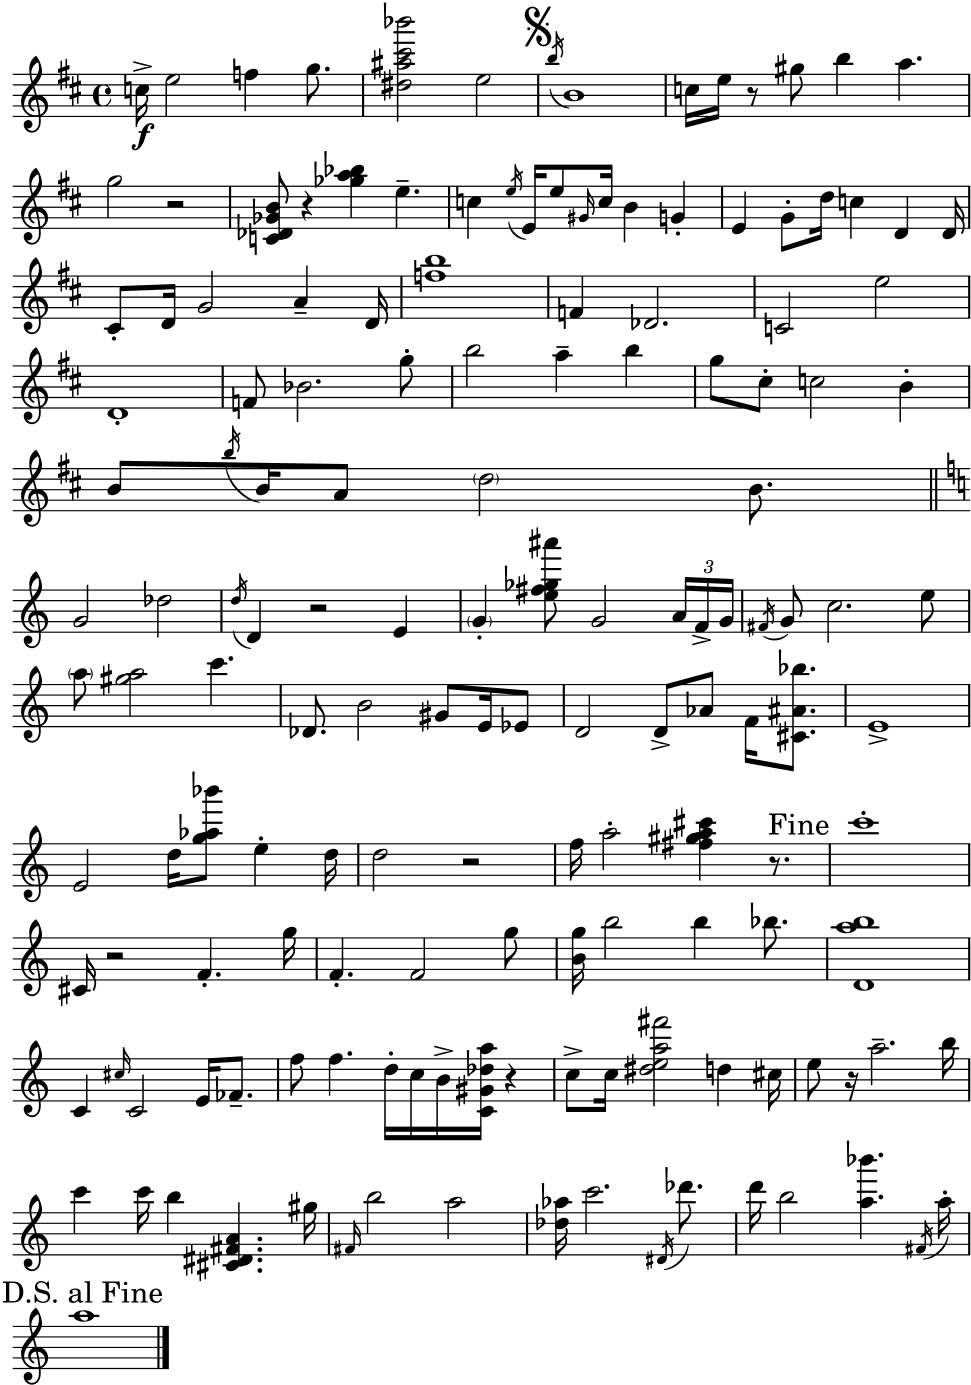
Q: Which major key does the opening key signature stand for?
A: D major